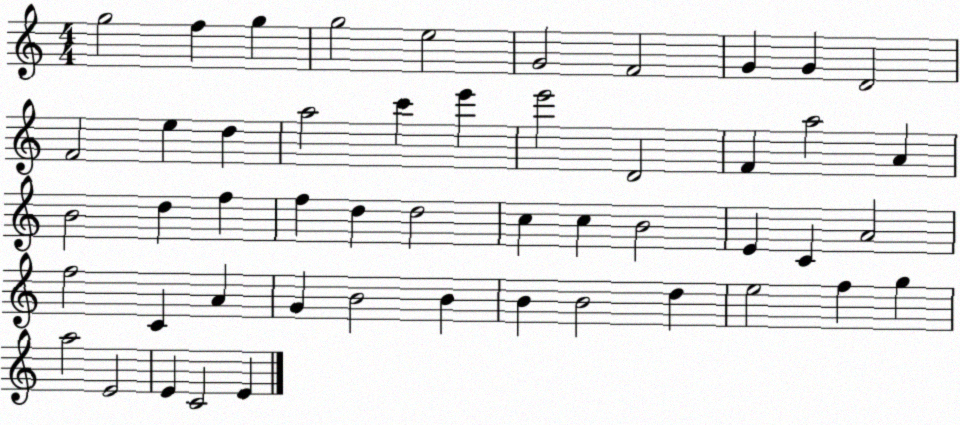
X:1
T:
M:4/4
L:1/8
K:C
g4 f2 g2 | g4 e4 | G4 F4 | G2 G2 D4 |
F4 e2 d2 | a4 c'2 e'2 | e'4 D4 | F2 a4 A2 |
B4 d2 f2 | f2 d2 d4 | c2 c2 B4 | E2 C2 A4 |
f4 C2 A2 | G2 B4 B2 | B2 B4 d2 | e4 f2 g2 |
a4 E4 | E2 C4 E2 |]